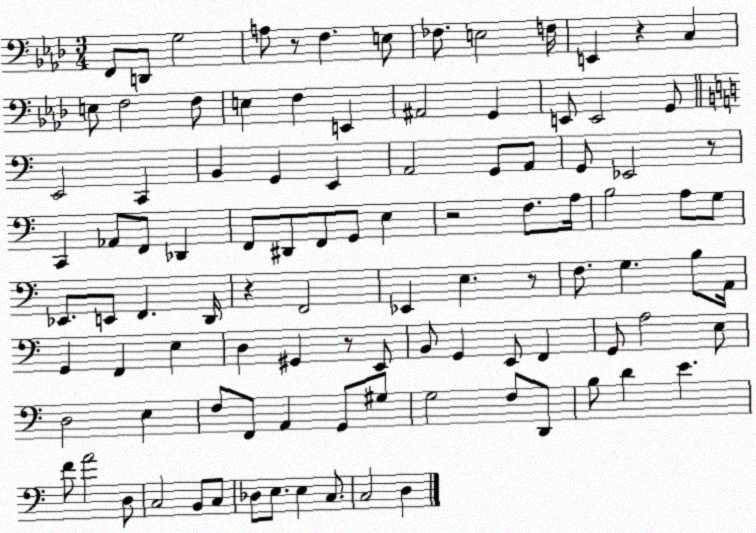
X:1
T:
M:3/4
L:1/8
K:Ab clef=bass
F,, =D,, G,4 | =A, z F,3 =E, | _F,3/2 =E,4 =F,/2 | =E,,2 z2 C,2 |
=E, F,4 F, | =E,2 F,2 =E,,2 | ^A,,4 G,,2 | =E,, =E,,4 G,, ||
K:C clef=bass
E,,4 C,,2 | B,,2 G,,2 E,,2 | A,,4 G,, A,, | G,, _E,,4 z |
C,,2 _A,, F,, _D,,2 | F,, ^D,, F,, G,, E,2 | z4 F,3/2 A,/2 | B,4 A, G, |
_E,,3/2 =E,, F,,3 D,,/2 | z2 F,,4 | _E,,2 =E,3 z | F,3/2 G,3 B, A,,/2 |
G,,2 F,,2 E,2 | D,2 ^G,,2 z E,, | B,, G,,2 E,, F,,2 | G,, A,4 E, |
D,4 E,2 | F, F,, A,,2 G,, ^G, | G,4 F, D,, | B, D2 E3 |
F A4 D, | C,4 B,, C, | _D, E,3/2 E,2 C,3/2 | C,4 D,2 |]